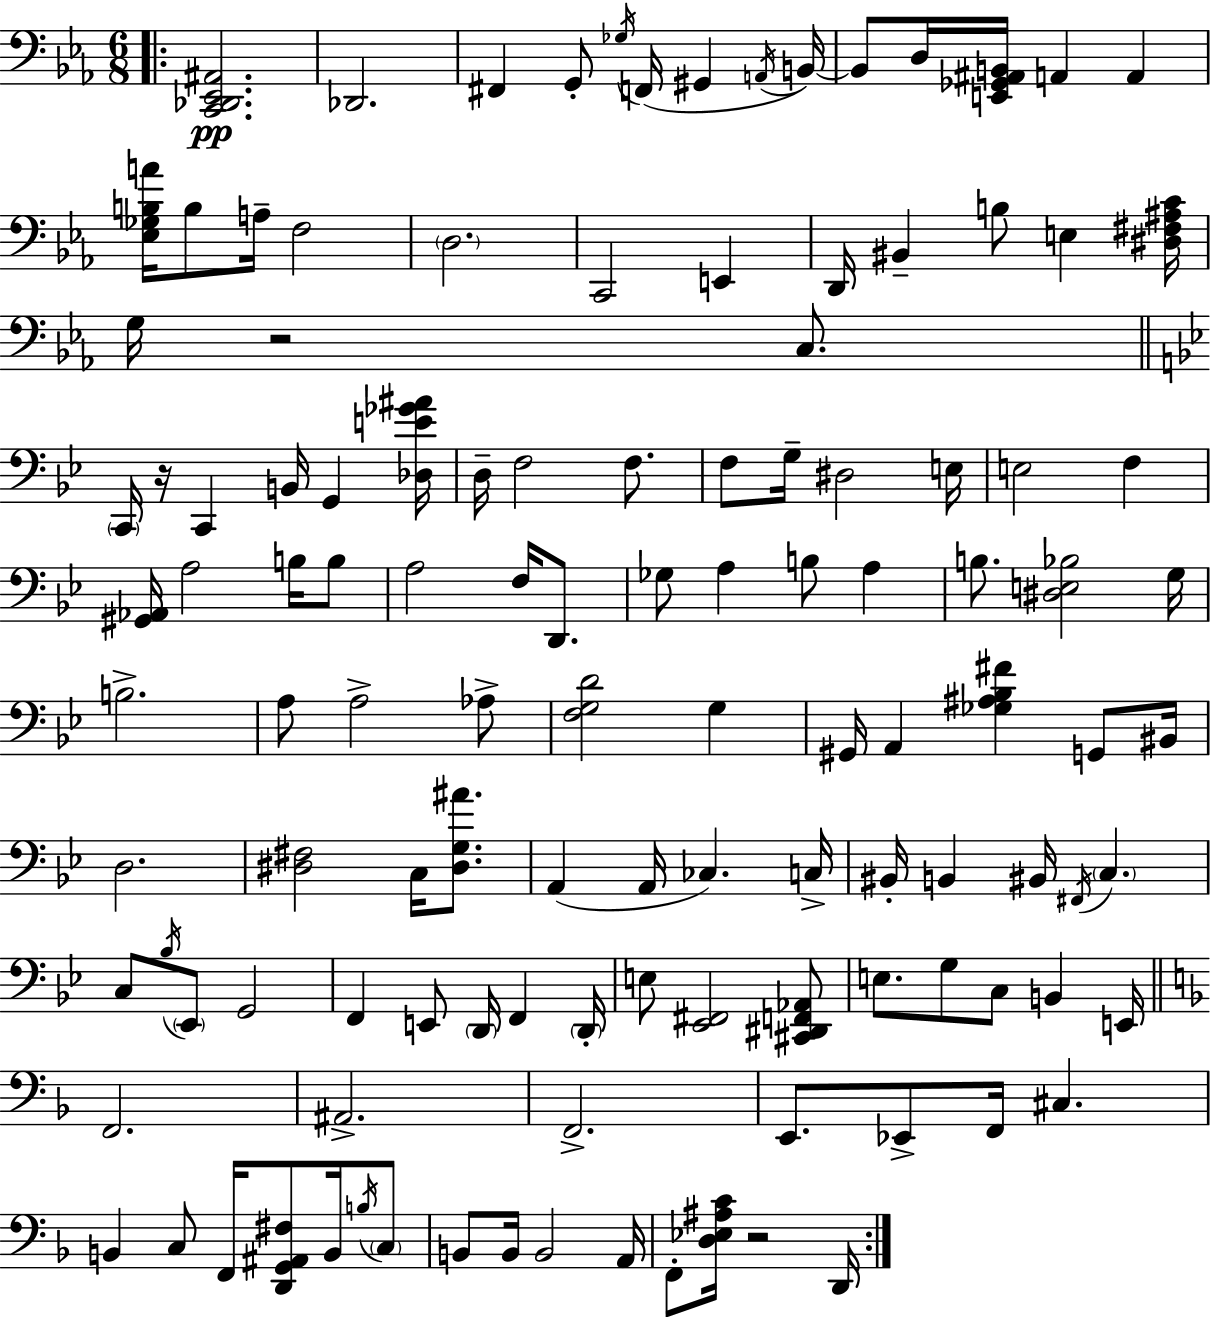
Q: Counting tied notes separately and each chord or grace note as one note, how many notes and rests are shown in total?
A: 121